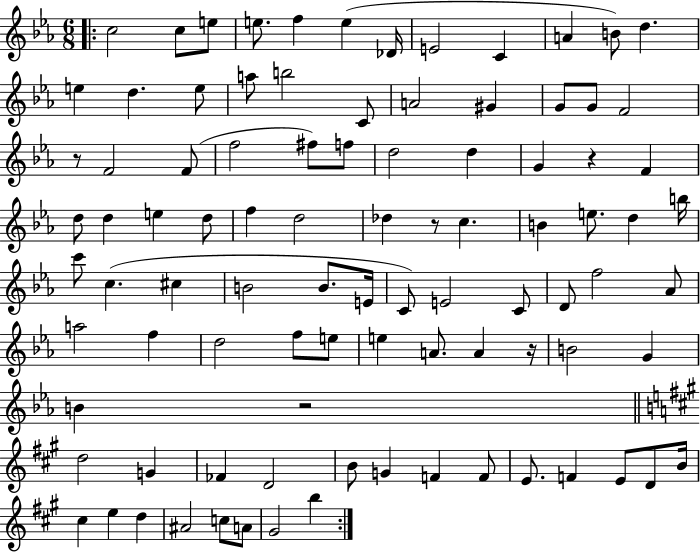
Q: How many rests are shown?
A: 5